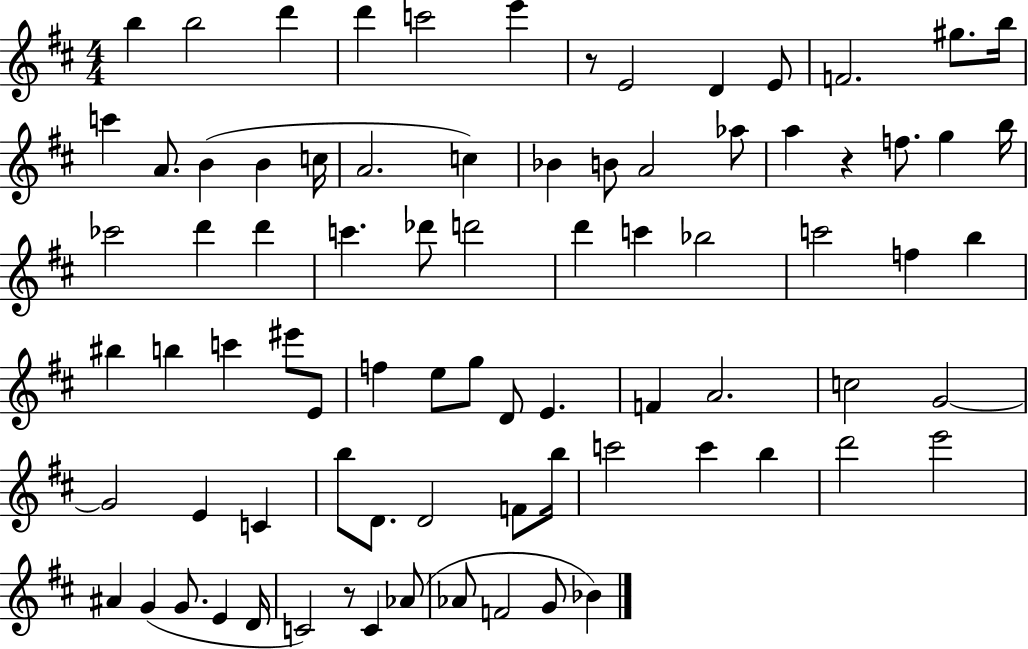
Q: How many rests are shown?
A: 3